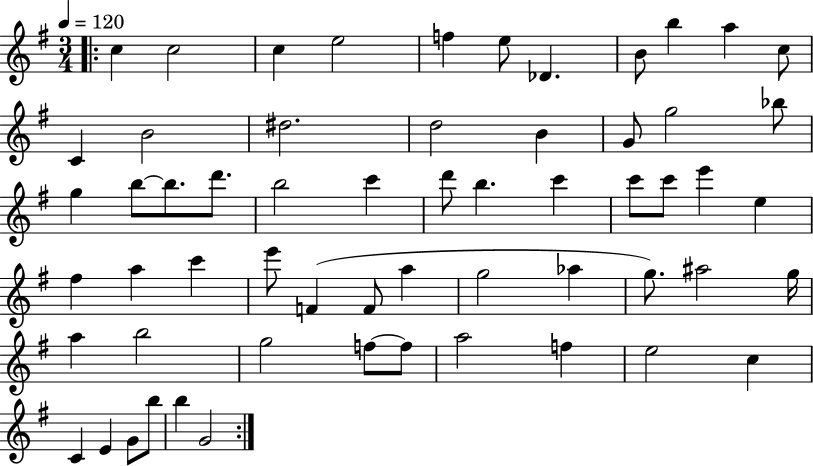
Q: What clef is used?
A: treble